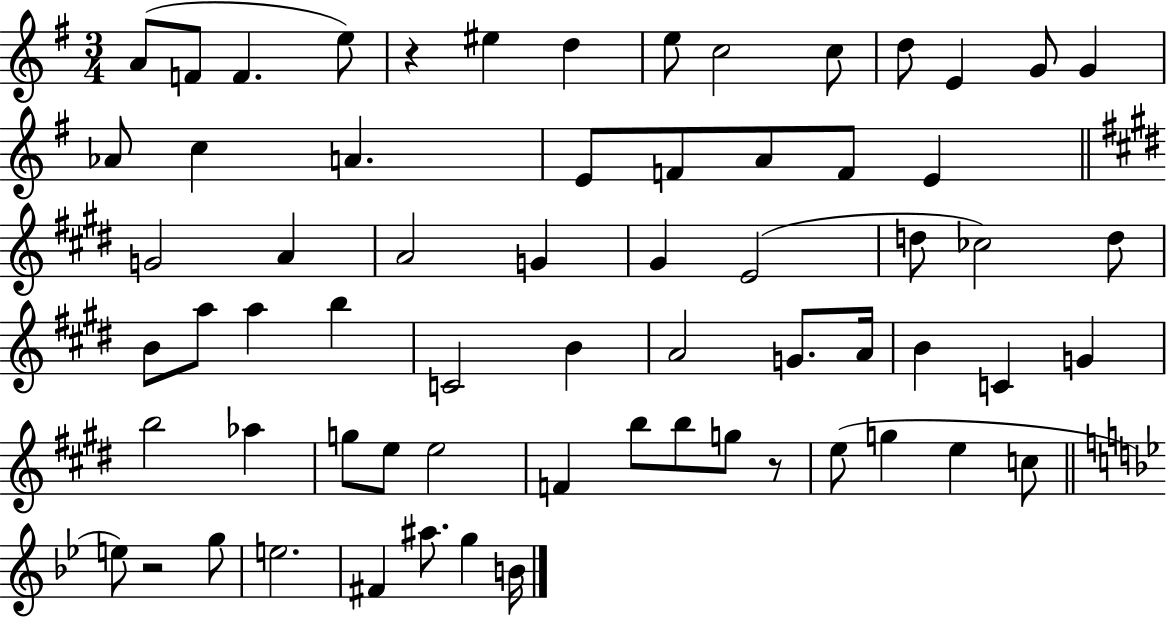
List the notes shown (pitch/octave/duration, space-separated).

A4/e F4/e F4/q. E5/e R/q E#5/q D5/q E5/e C5/h C5/e D5/e E4/q G4/e G4/q Ab4/e C5/q A4/q. E4/e F4/e A4/e F4/e E4/q G4/h A4/q A4/h G4/q G#4/q E4/h D5/e Cb5/h D5/e B4/e A5/e A5/q B5/q C4/h B4/q A4/h G4/e. A4/s B4/q C4/q G4/q B5/h Ab5/q G5/e E5/e E5/h F4/q B5/e B5/e G5/e R/e E5/e G5/q E5/q C5/e E5/e R/h G5/e E5/h. F#4/q A#5/e. G5/q B4/s